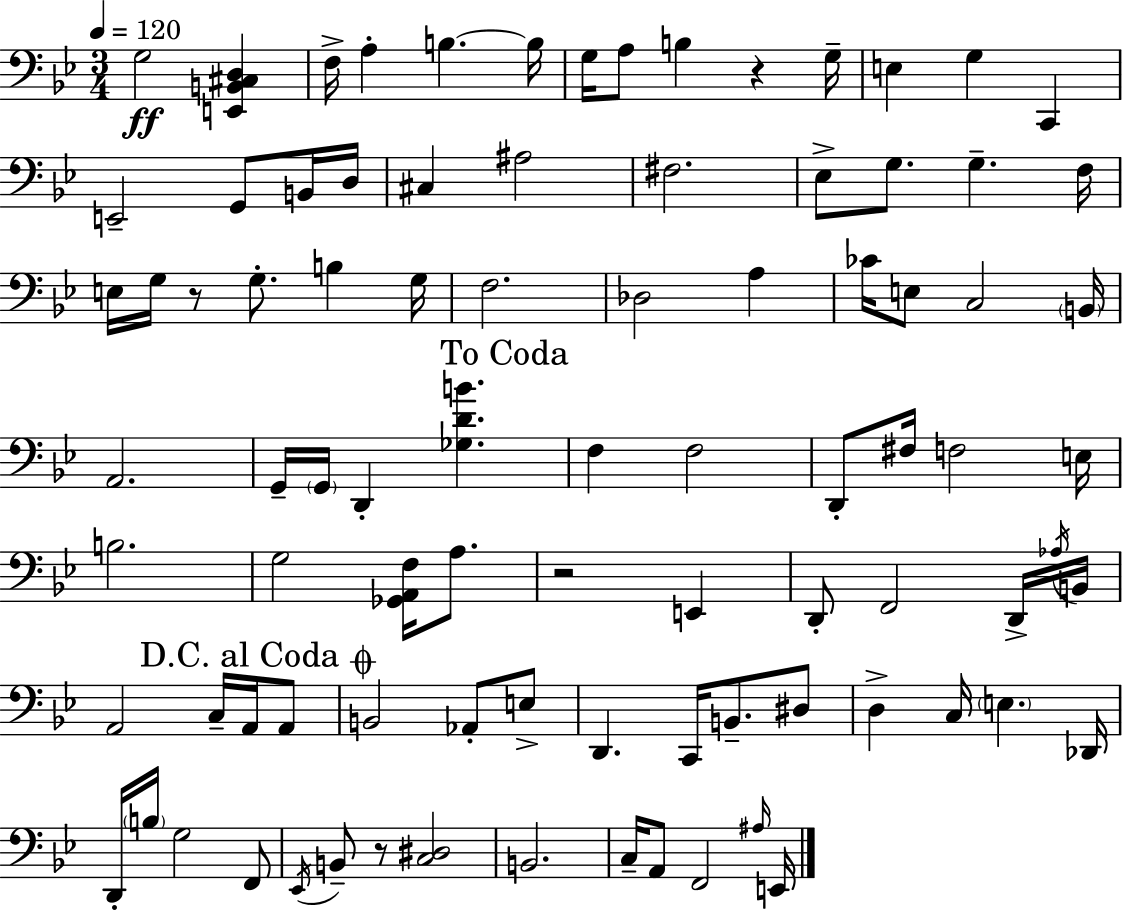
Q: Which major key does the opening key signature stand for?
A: Bb major